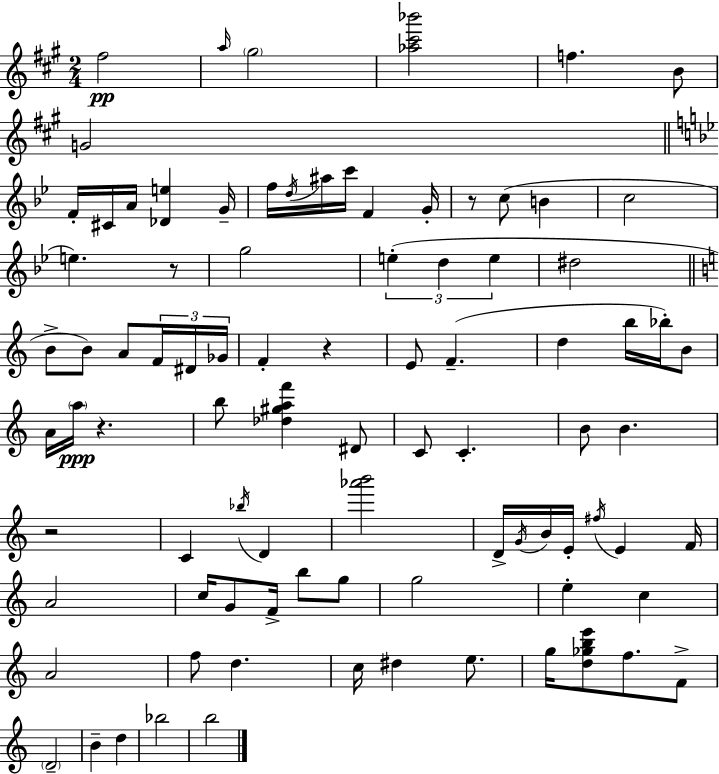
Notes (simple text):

F#5/h {A5/s} G#5/h [Ab5,C#6,Bb6]/h F5/q. B4/e G4/h F4/s C#4/s A4/s [Db4,E5]/q G4/s F5/s {D5/s} A#5/s C6/s F4/q G4/s R/e C5/e B4/q C5/h E5/q. R/e G5/h 3(E5/q D5/q E5/q) D#5/h B4/e B4/e A4/e 3(F4/s D#4/s Gb4/s) F4/q R/q E4/e F4/q. D5/q B5/s Bb5/s B4/e A4/s A5/s R/q. B5/e [Db5,G#5,A5,F6]/q D#4/e C4/e C4/q. B4/e B4/q. R/h C4/q {Bb5/s} D4/q [Ab6,B6]/h D4/s {G4/s} B4/s E4/s {F#5/s} E4/q F4/s A4/h C5/s G4/e F4/s B5/e G5/e G5/h E5/q C5/q A4/h F5/e D5/q. C5/s D#5/q E5/e. G5/s [D5,Gb5,B5,E6]/e F5/e. F4/e D4/h B4/q D5/q Bb5/h B5/h